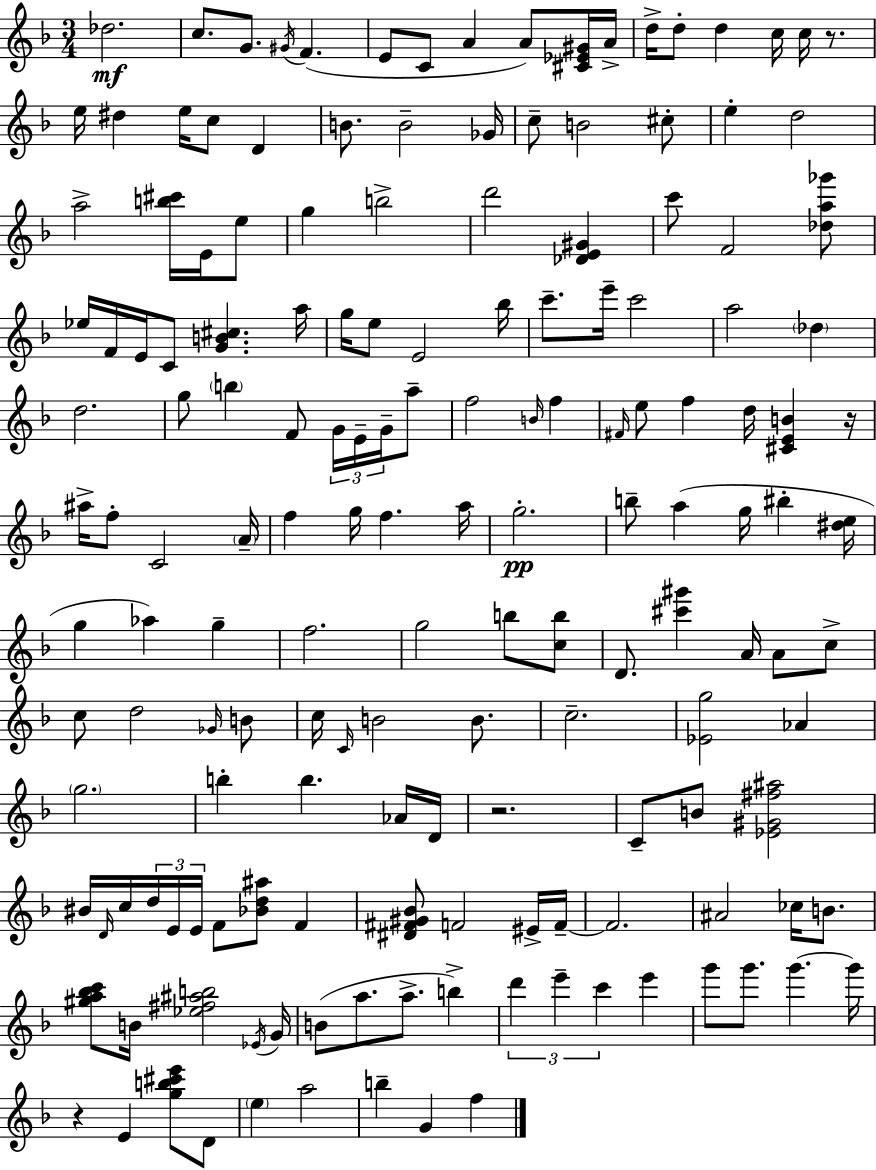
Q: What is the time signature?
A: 3/4